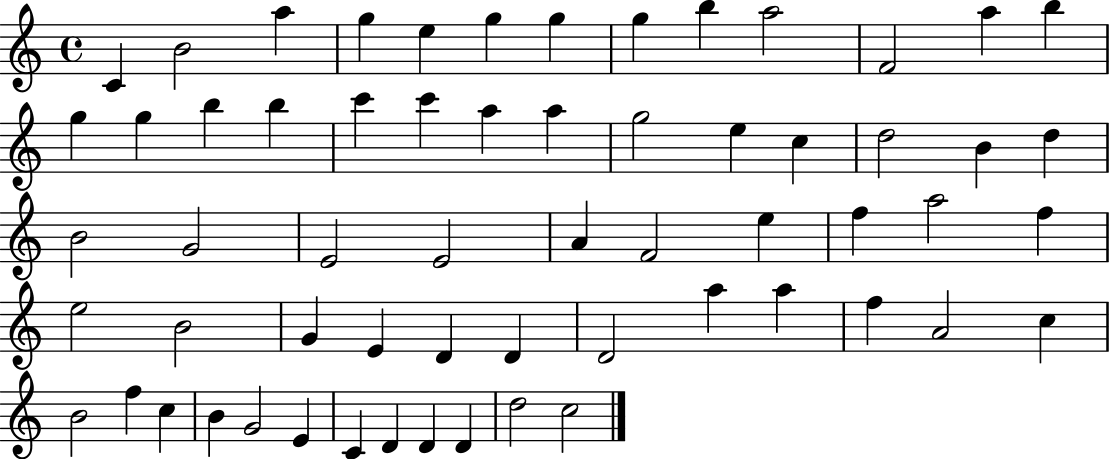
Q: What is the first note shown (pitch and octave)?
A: C4